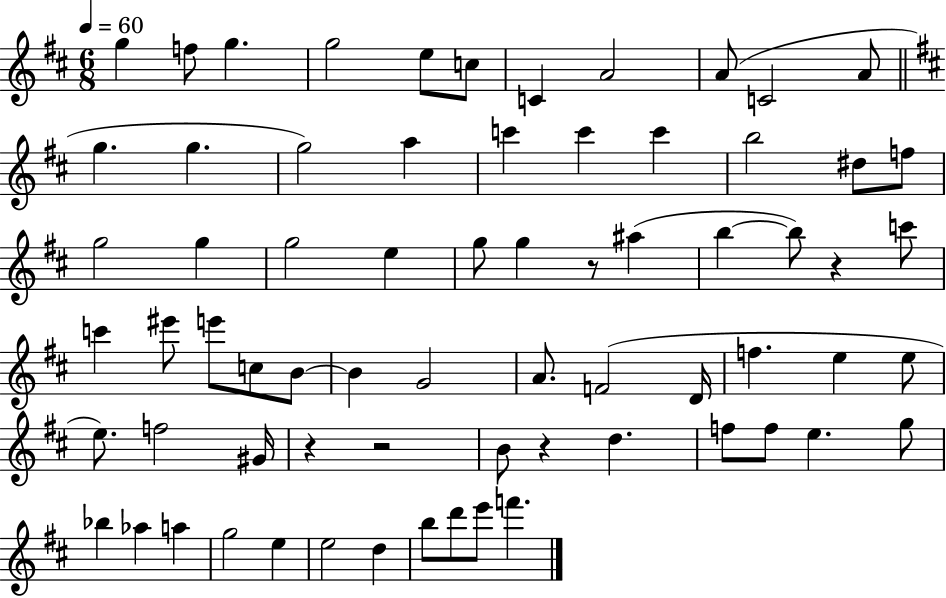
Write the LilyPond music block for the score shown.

{
  \clef treble
  \numericTimeSignature
  \time 6/8
  \key d \major
  \tempo 4 = 60
  g''4 f''8 g''4. | g''2 e''8 c''8 | c'4 a'2 | a'8( c'2 a'8 | \break \bar "||" \break \key d \major g''4. g''4. | g''2) a''4 | c'''4 c'''4 c'''4 | b''2 dis''8 f''8 | \break g''2 g''4 | g''2 e''4 | g''8 g''4 r8 ais''4( | b''4~ b''8) r4 c'''8 | \break c'''4 eis'''8 e'''8 c''8 b'8~ | b'4 g'2 | a'8. f'2( d'16 | f''4. e''4 e''8 | \break e''8.) f''2 gis'16 | r4 r2 | b'8 r4 d''4. | f''8 f''8 e''4. g''8 | \break bes''4 aes''4 a''4 | g''2 e''4 | e''2 d''4 | b''8 d'''8 e'''8 f'''4. | \break \bar "|."
}